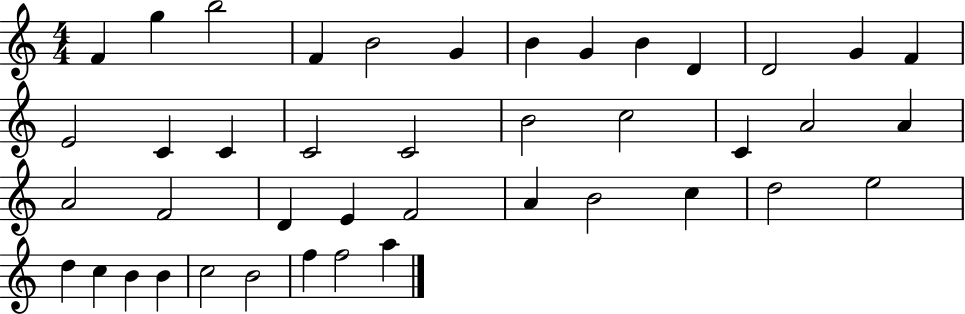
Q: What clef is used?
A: treble